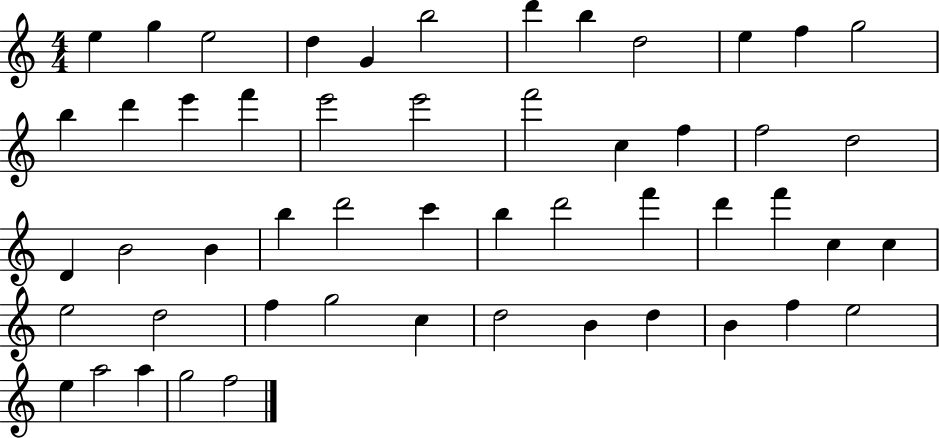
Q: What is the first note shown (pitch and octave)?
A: E5